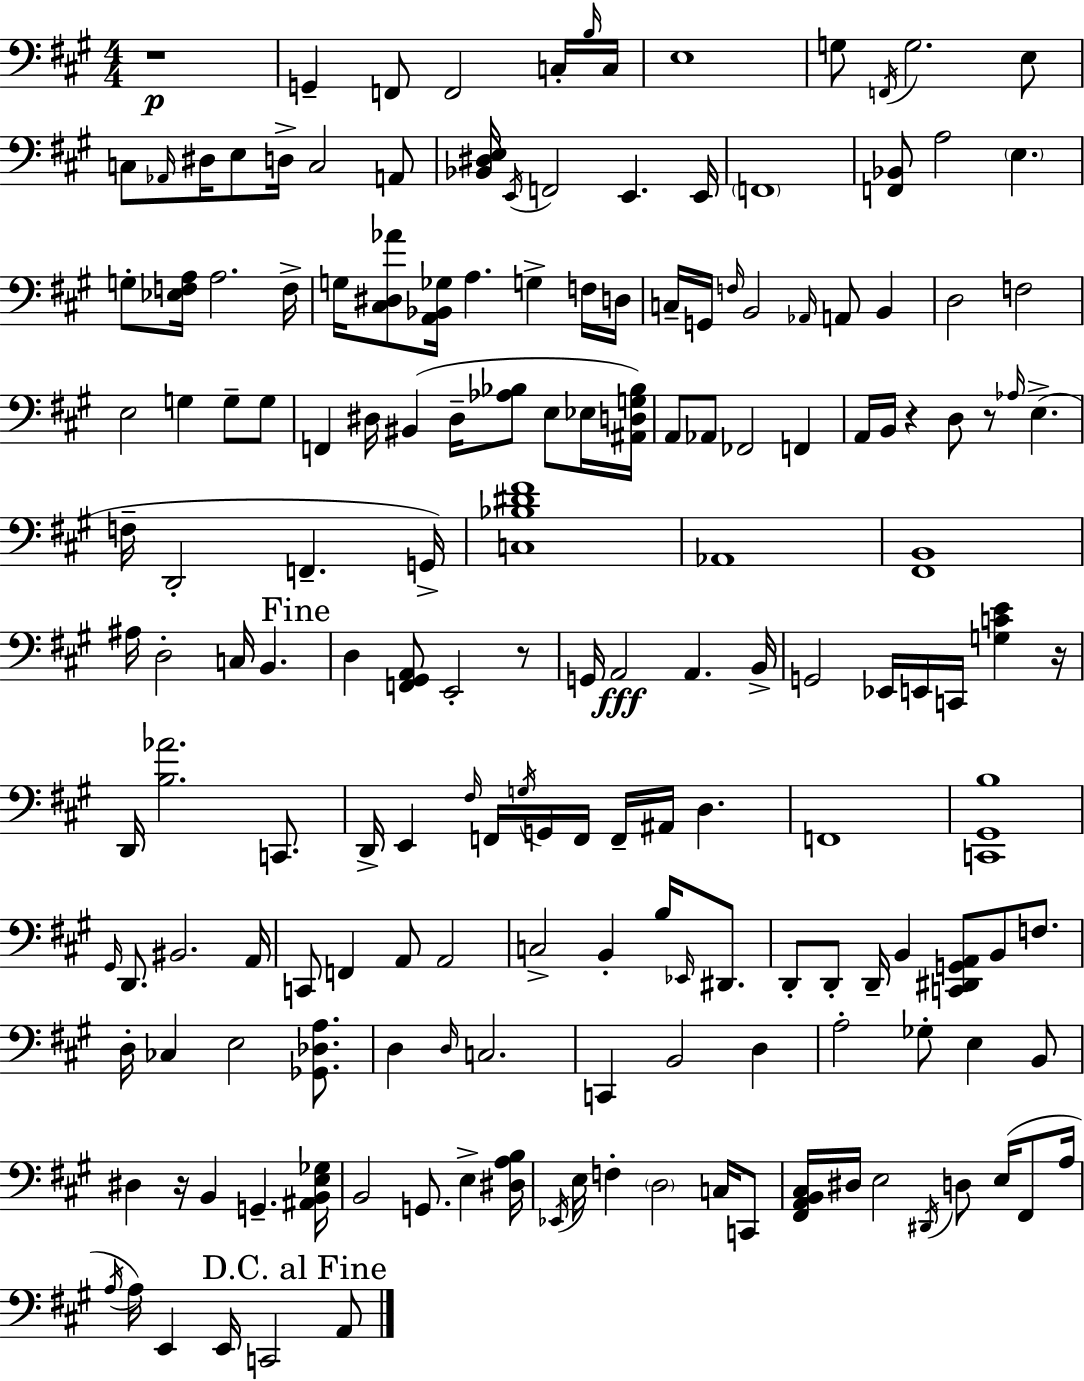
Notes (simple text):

R/w G2/q F2/e F2/h C3/s {B3/s} C3/s E3/w G3/e {F2/s} G3/h. E3/e C3/e {Ab2/s} D#3/s E3/e D3/s C3/h A2/e [Bb2,D#3,E3]/s {E2/s} F2/h E2/q. E2/s F2/w [F2,Bb2]/e A3/h E3/q. G3/e [Eb3,F3,A3]/s A3/h. F3/s G3/s [C#3,D#3,Ab4]/e [A2,Bb2,Gb3]/s A3/q. G3/q F3/s D3/s C3/s G2/s {F3/s} B2/h {Ab2/s} A2/e B2/q D3/h F3/h E3/h G3/q G3/e G3/e F2/q D#3/s B#2/q D#3/s [Ab3,Bb3]/e E3/e Eb3/s [A#2,D3,G3,Bb3]/s A2/e Ab2/e Fb2/h F2/q A2/s B2/s R/q D3/e R/e {Ab3/s} E3/q. F3/s D2/h F2/q. G2/s [C3,Bb3,D#4,F#4]/w Ab2/w [F#2,B2]/w A#3/s D3/h C3/s B2/q. D3/q [F2,G#2,A2]/e E2/h R/e G2/s A2/h A2/q. B2/s G2/h Eb2/s E2/s C2/s [G3,C4,E4]/q R/s D2/s [B3,Ab4]/h. C2/e. D2/s E2/q {F#3/s} F2/s {G3/s} G2/s F2/s F2/s A#2/s D3/q. F2/w [C2,G#2,B3]/w {G#2/s} D2/e. B#2/h. A2/s C2/e F2/q A2/e A2/h C3/h B2/q B3/s {Eb2/s} D#2/e. D2/e D2/e D2/s B2/q [C2,D#2,G2,A2]/e B2/e F3/e. D3/s Cb3/q E3/h [Gb2,Db3,A3]/e. D3/q {D3/s} C3/h. C2/q B2/h D3/q A3/h Gb3/e E3/q B2/e D#3/q R/s B2/q G2/q. [A#2,B2,E3,Gb3]/s B2/h G2/e. E3/q [D#3,A3,B3]/s {Eb2/s} E3/s F3/q D3/h C3/s C2/e [F#2,A2,B2,C#3]/s D#3/s E3/h {D#2/s} D3/e E3/s F#2/e A3/s {A3/s} A3/s E2/q E2/s C2/h A2/e